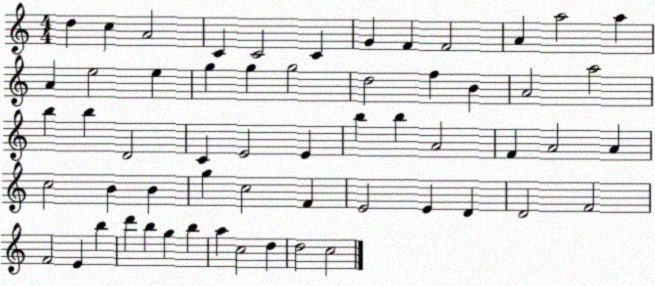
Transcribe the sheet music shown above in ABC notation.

X:1
T:
M:4/4
L:1/8
K:C
d2 c2 A4 | C2 C4 C2 | G2 F2 F4 | A2 a4 a2 |
A2 e4 e2 | g2 g2 g4 | d4 f2 B2 | A4 a4 |
b2 b2 D4 | C2 E4 E2 | b2 b2 A4 | F2 A4 A2 |
c4 B2 B2 | g2 c4 F2 | E4 E2 D2 | D4 F4 |
F4 E2 b2 | d'2 b2 g2 b2 | a2 c4 d2 | d4 c4 |]